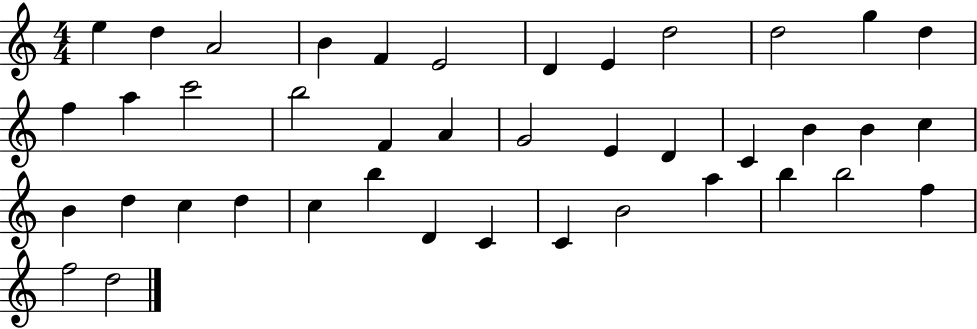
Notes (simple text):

E5/q D5/q A4/h B4/q F4/q E4/h D4/q E4/q D5/h D5/h G5/q D5/q F5/q A5/q C6/h B5/h F4/q A4/q G4/h E4/q D4/q C4/q B4/q B4/q C5/q B4/q D5/q C5/q D5/q C5/q B5/q D4/q C4/q C4/q B4/h A5/q B5/q B5/h F5/q F5/h D5/h